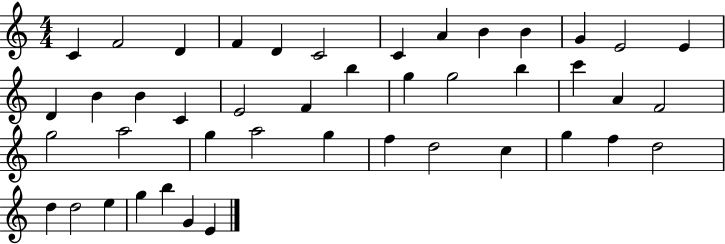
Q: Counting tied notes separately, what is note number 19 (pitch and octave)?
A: F4